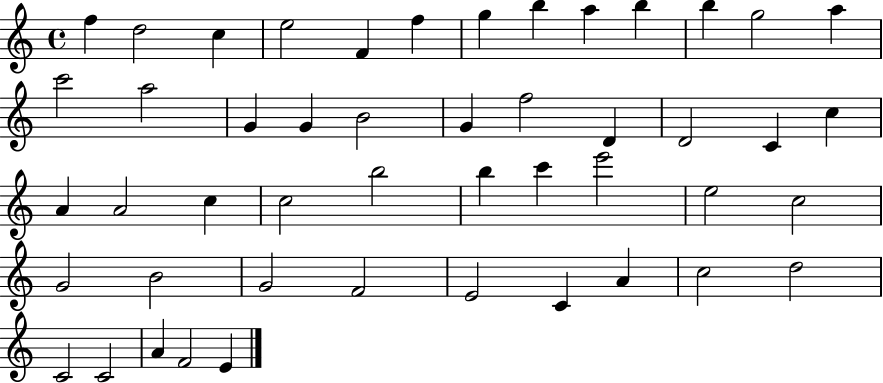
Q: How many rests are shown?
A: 0